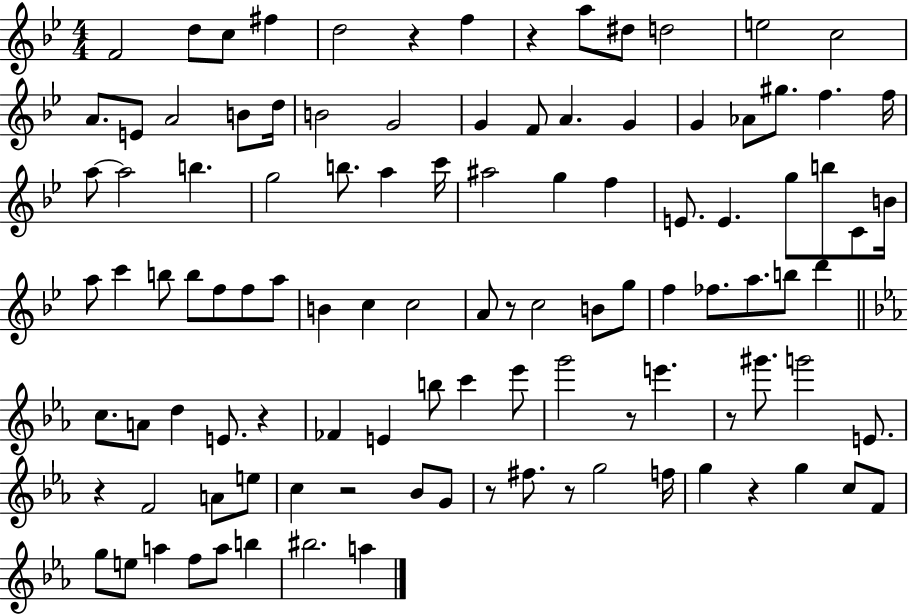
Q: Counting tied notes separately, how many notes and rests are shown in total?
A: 108